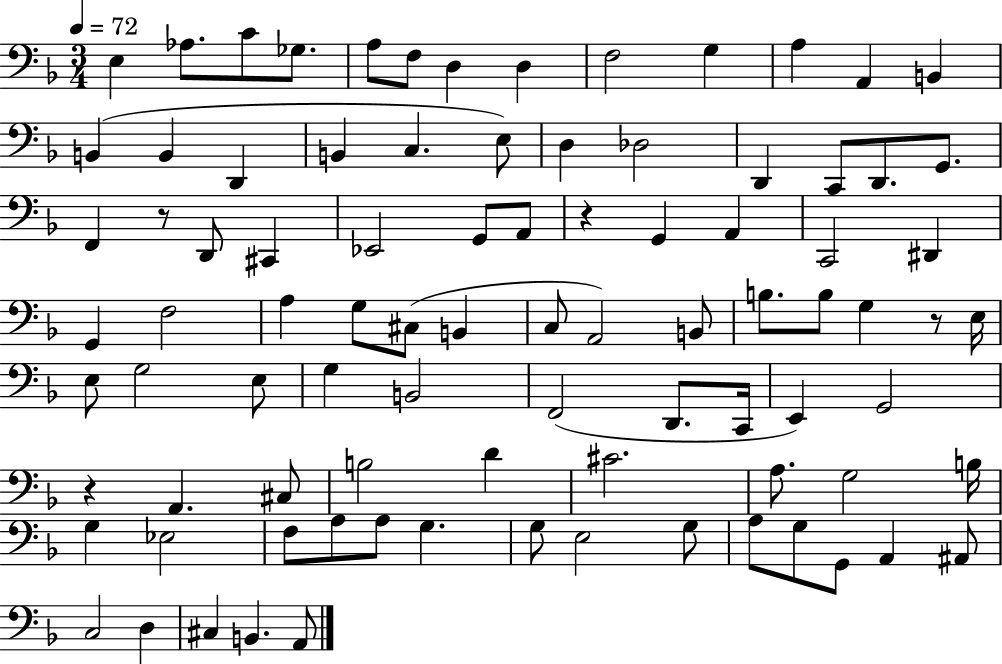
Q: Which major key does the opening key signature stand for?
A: F major